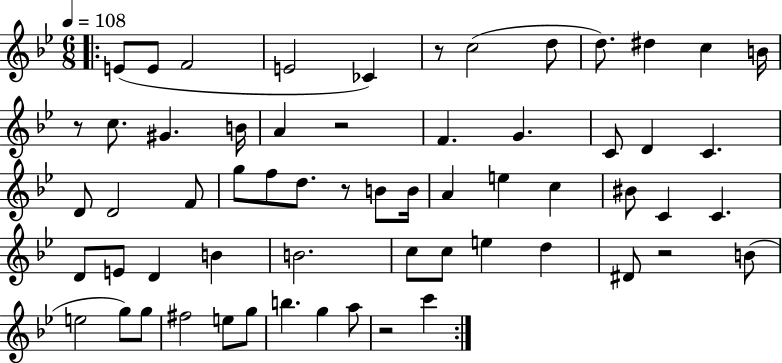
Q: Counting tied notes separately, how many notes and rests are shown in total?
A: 61